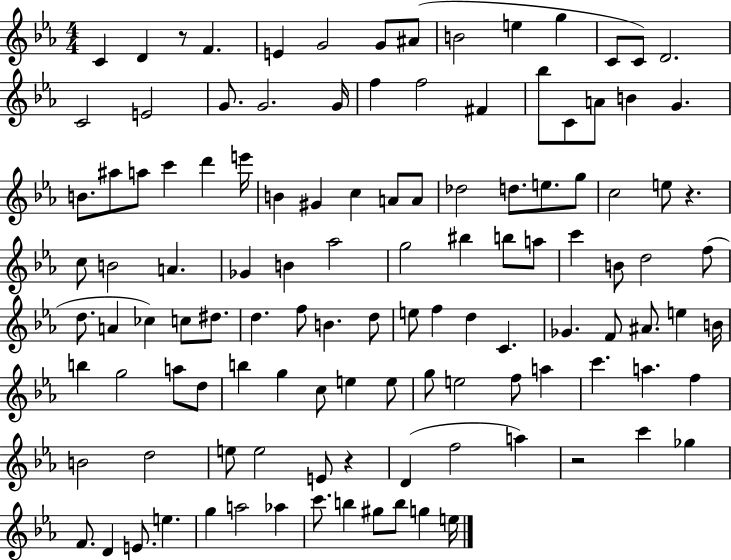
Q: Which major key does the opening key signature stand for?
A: Eb major